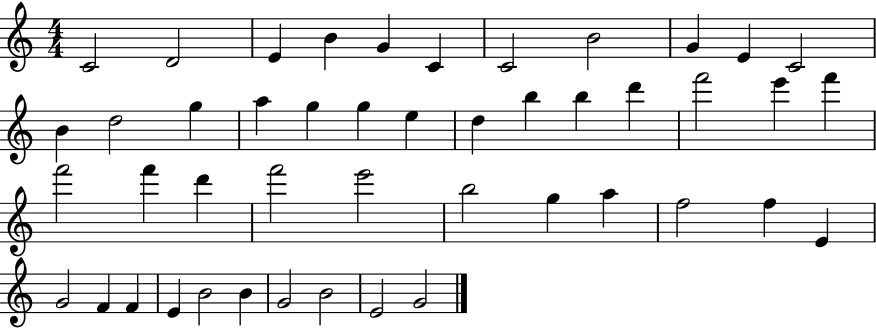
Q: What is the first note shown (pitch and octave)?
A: C4